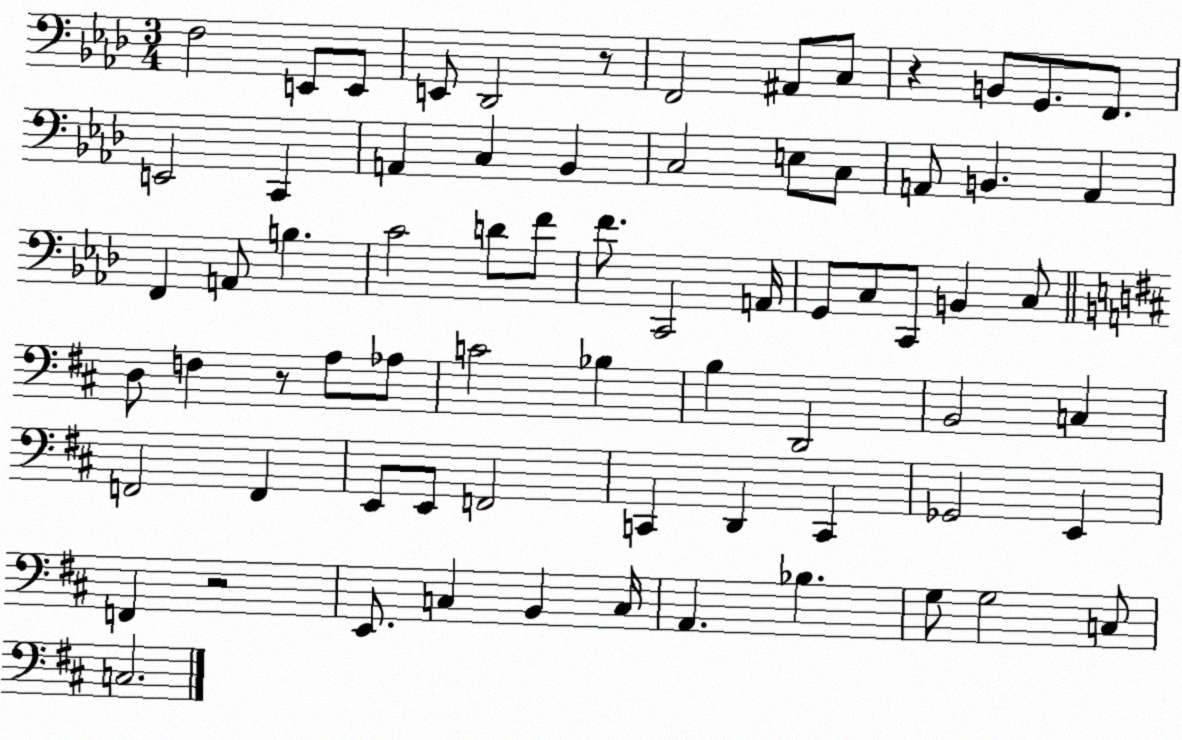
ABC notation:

X:1
T:
M:3/4
L:1/8
K:Ab clef=bass
F,4 =E,, =E,, | =E,, D,,4 z | F,,4 ^A,, C, | z2 =B,, G,,3/2 F,,3/2 |
=E,,4 C,,2 | =A,,2 C,2 B,,2 | C,4 =E, C, | =A,, =B,,3 =A,,2 |
F,,2 =A,, =B,3 | C4 =D F | F3/2 C,,4 =A,,/2 | G,, C, C,, =B,,2 C, ||
K:Bm clef=bass
D, =F,2 z A, _A, | =C4 _B,2 | B,2 D,,4 | B,,4 =C,2 |
=F,,4 =F,,2 | E,, E,, =F,,4 | =C,,2 D,,2 =C,,2 | _G,,4 E,,2 |
=F,,2 z4 | E,,3/2 =C,2 B,,2 =C,/2 | A,,3 _B,3 | G, G,4 =C, |
=C,6 |]